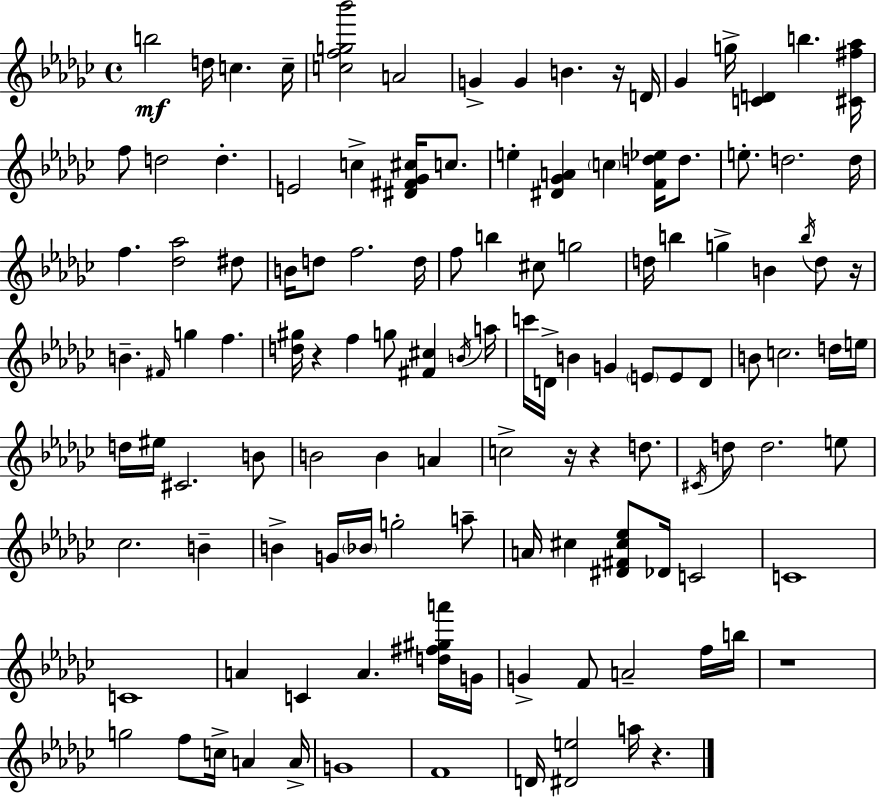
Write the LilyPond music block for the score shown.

{
  \clef treble
  \time 4/4
  \defaultTimeSignature
  \key ees \minor
  b''2\mf d''16 c''4. c''16-- | <c'' f'' g'' bes'''>2 a'2 | g'4-> g'4 b'4. r16 d'16 | ges'4 g''16-> <c' d'>4 b''4. <cis' fis'' aes''>16 | \break f''8 d''2 d''4.-. | e'2 c''4-> <dis' fis' ges' cis''>16 c''8. | e''4-. <dis' ges' a'>4 \parenthesize c''4 <f' d'' ees''>16 d''8. | e''8.-. d''2. d''16 | \break f''4. <des'' aes''>2 dis''8 | b'16 d''8 f''2. d''16 | f''8 b''4 cis''8 g''2 | d''16 b''4 g''4-> b'4 \acciaccatura { b''16 } d''8 r16 | \break b'4.-- \grace { fis'16 } g''4 f''4. | <d'' gis''>16 r4 f''4 g''8 <fis' cis''>4 \acciaccatura { b'16 } a''16 | c'''16 d'16-> b'4 g'4 \parenthesize e'8 e'8 d'8 | b'8 c''2. d''16 e''16 | \break d''16 eis''16 cis'2. b'8 | b'2 b'4 a'4 | c''2-> r16 r4 d''8. | \acciaccatura { cis'16 } d''8 d''2. e''8 | \break ces''2. b'4-- | b'4-> g'16 \parenthesize bes'16 g''2-. a''8-- | a'16 cis''4 <dis' fis' cis'' ees''>8 des'16 c'2 | c'1 | \break c'1 | a'4 c'4 a'4. <d'' fis'' gis'' a'''>16 g'16 | g'4-> f'8 a'2-- f''16 b''16 | r1 | \break g''2 f''8 c''16-> a'4 a'16-> | g'1 | f'1 | d'16 <dis' e''>2 a''16 r4. | \break \bar "|."
}